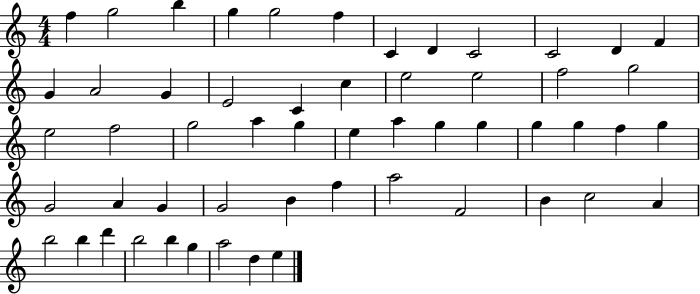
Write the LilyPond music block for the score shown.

{
  \clef treble
  \numericTimeSignature
  \time 4/4
  \key c \major
  f''4 g''2 b''4 | g''4 g''2 f''4 | c'4 d'4 c'2 | c'2 d'4 f'4 | \break g'4 a'2 g'4 | e'2 c'4 c''4 | e''2 e''2 | f''2 g''2 | \break e''2 f''2 | g''2 a''4 g''4 | e''4 a''4 g''4 g''4 | g''4 g''4 f''4 g''4 | \break g'2 a'4 g'4 | g'2 b'4 f''4 | a''2 f'2 | b'4 c''2 a'4 | \break b''2 b''4 d'''4 | b''2 b''4 g''4 | a''2 d''4 e''4 | \bar "|."
}